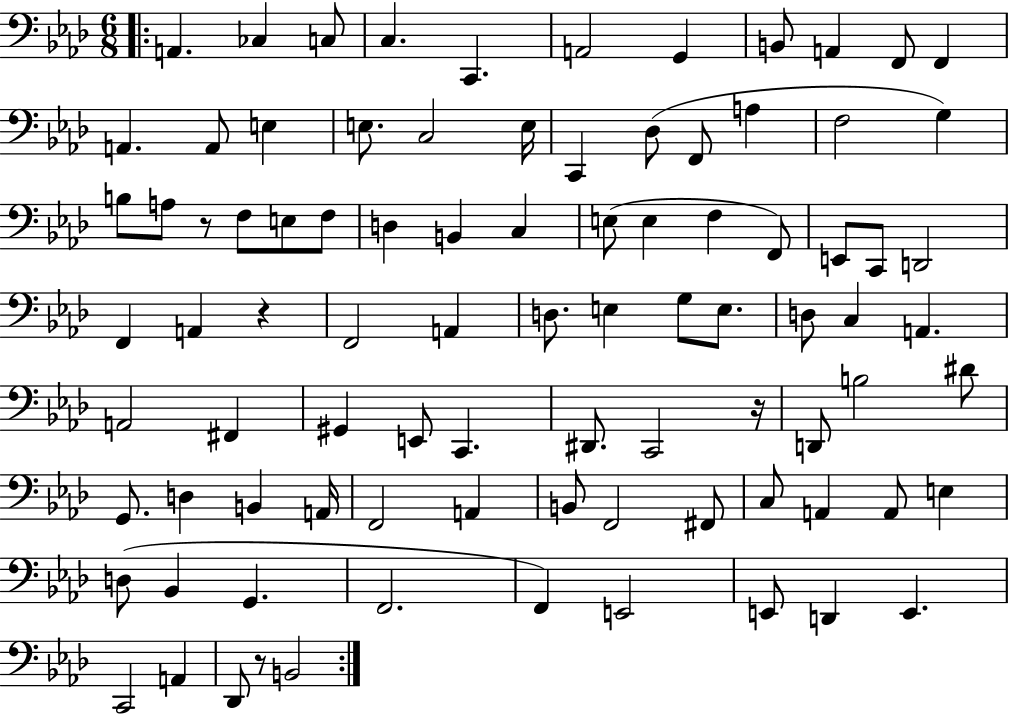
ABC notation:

X:1
T:
M:6/8
L:1/8
K:Ab clef=bass
|: =A,,3 _C,2 =C, | C,3 C,,3 | =A,,4 G,,2 | =B,, =A,,2 F,, F,,2 |
=A,,3 =A,, =E,2 | =E,3/2 C,4 =E,/2 | C,,2 (D, F,, =A,2 | F,4 G,2) |
=B, =A, z F, =E, F, | =D,2 =B,,2 C,2 | (=E, =E,2 F,2 F,,) | =E,, C,, =D,,4 |
F,,2 =A,,2 z2 | F,,4 =A,,2 | =D,3/2 =E,2 G, =E,3/2 | =D, C,2 =A,,3 |
=A,,4 ^F,,2 | ^G,,2 =E,, C,,3 | ^D,,3/2 C,,4 z/2 | =D,, =B,4 ^D |
G,,3/2 =D,2 =B,,2 =A,,/2 | F,,4 =A,,2 | =B,, F,,4 ^F,, | C, =A,,2 =A,, =E,2 |
(=D, B,,2 G,,3 | F,,6 | F,,2) =E,,4 | =E,, =D,,2 =E,,3 |
C,,4 =A,,2 | D,, z =B,,4 :|